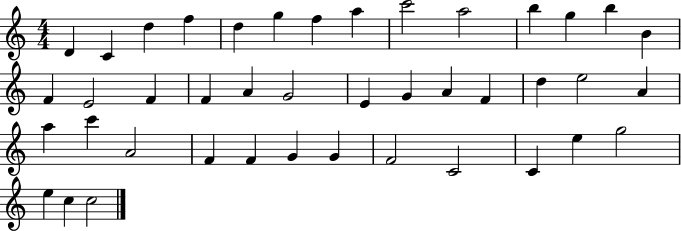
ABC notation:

X:1
T:
M:4/4
L:1/8
K:C
D2 C2 d2 f2 | d2 g2 f2 a2 | c'4 a4 | b2 g2 b2 B2 |
F2 E4 F2 | F2 A2 G4 | E2 G2 A2 F2 | d2 e4 A2 |
a2 c'2 A4 | F2 F2 G2 G2 | F4 C4 | C2 e2 g4 |
e2 c2 c4 |]